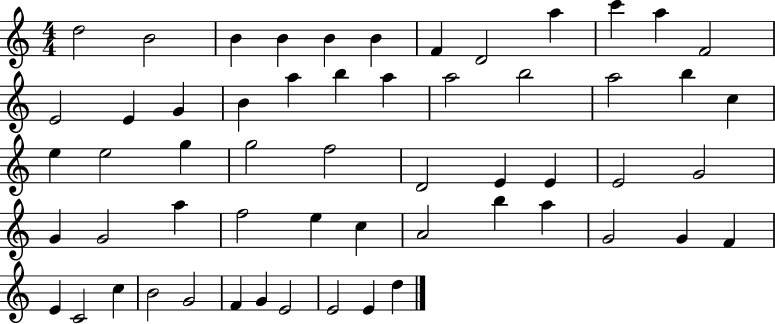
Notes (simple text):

D5/h B4/h B4/q B4/q B4/q B4/q F4/q D4/h A5/q C6/q A5/q F4/h E4/h E4/q G4/q B4/q A5/q B5/q A5/q A5/h B5/h A5/h B5/q C5/q E5/q E5/h G5/q G5/h F5/h D4/h E4/q E4/q E4/h G4/h G4/q G4/h A5/q F5/h E5/q C5/q A4/h B5/q A5/q G4/h G4/q F4/q E4/q C4/h C5/q B4/h G4/h F4/q G4/q E4/h E4/h E4/q D5/q